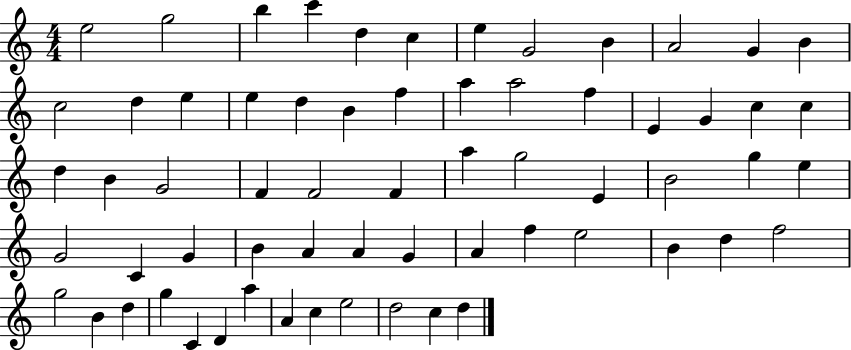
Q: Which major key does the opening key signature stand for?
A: C major